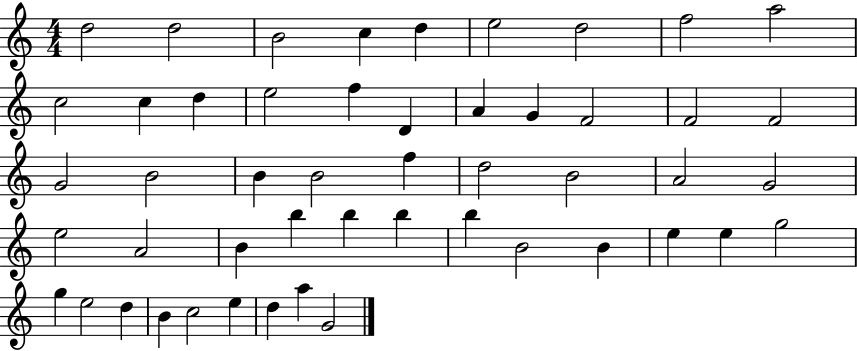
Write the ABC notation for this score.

X:1
T:
M:4/4
L:1/8
K:C
d4 d4 | B4 c2 d2 | e4 d4 | f4 a4 |
c4 c2 d2 | e4 f2 D2 | A2 G2 F4 | F4 F4 |
G4 B4 | B2 B4 f2 | d4 B4 | A4 G4 |
e4 A4 | B2 b2 b2 b2 | b2 B4 B2 | e2 e2 g4 |
g2 e4 d2 | B2 c4 e2 | d2 a2 G4 |]